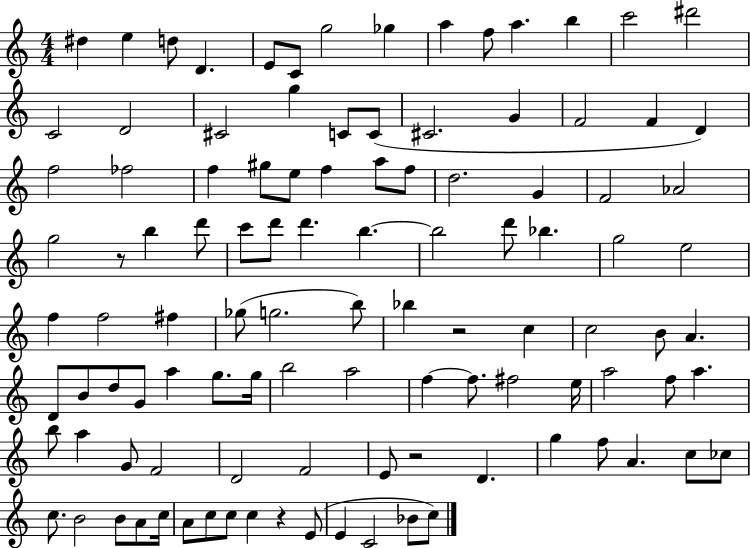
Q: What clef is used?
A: treble